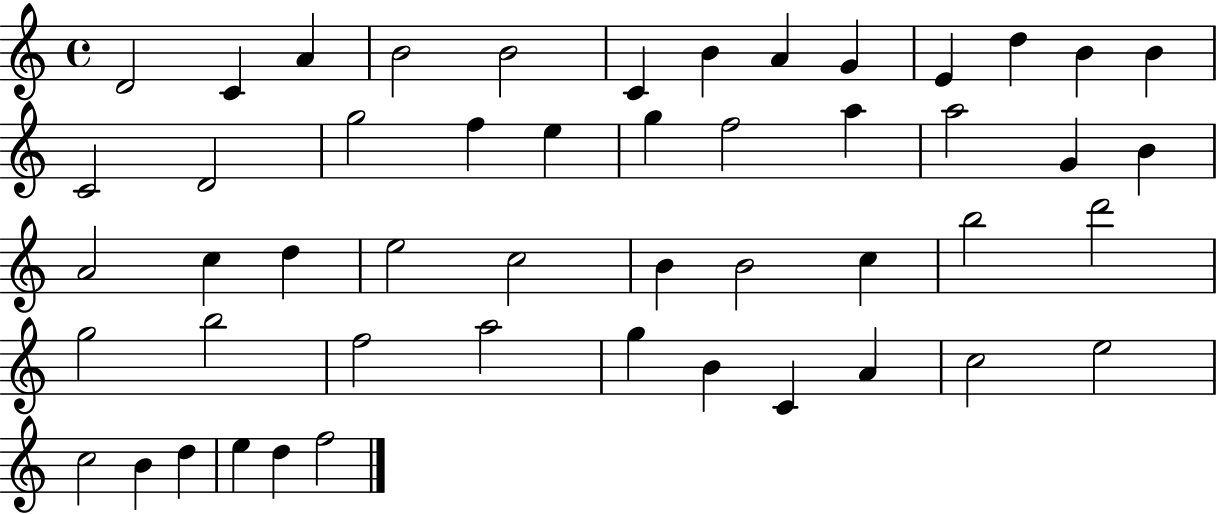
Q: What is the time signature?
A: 4/4